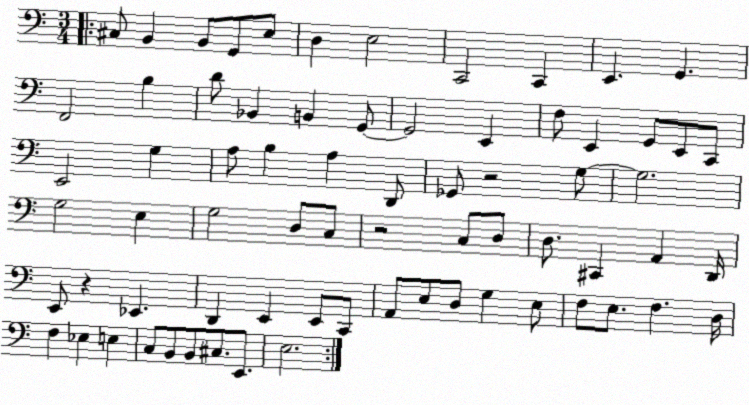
X:1
T:
M:3/4
L:1/8
K:C clef=bass
|: ^C, B,,2 B,, G,, E, | D,2 E,4 | C,,4 C,,2 | E,,3 G,,3 |
F,,4 B,2 | D _B,,2 =B,,2 G,,- | G,,4 E,,2 | F, E,,2 G,, E,, C,, |
E,,4 G,2 | A, B,2 A,2 D,, | _G,, z4 =G,- | G,6 |
G,4 E,2 | G,4 D, C, | z4 C, D, | D,3/2 ^C,,2 A,,2 D,,/2 |
E,, z2 _E,,3 | D,,2 E,,2 E,, C,, | A,, E, D, G,2 E, | F, E,3/2 F,3 D,/2 |
F,2 _E,2 =E,2 | C, B,, B,, ^C,3/2 E,,3/2 | E,6 :|